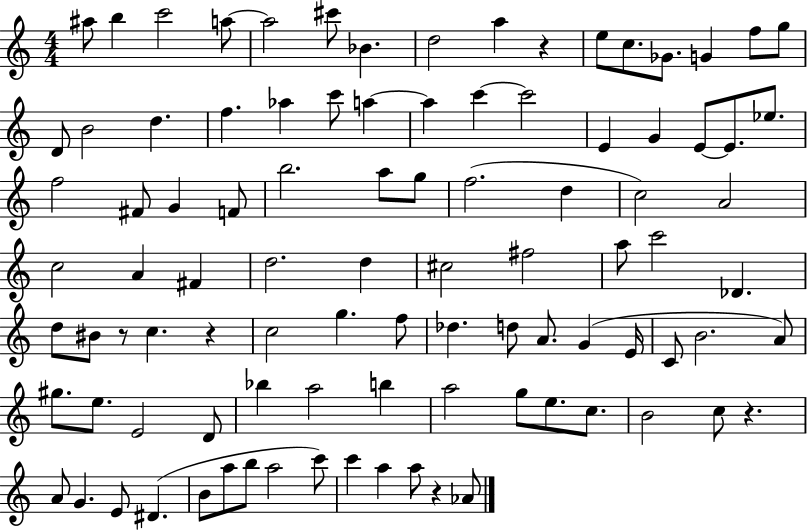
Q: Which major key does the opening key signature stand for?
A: C major